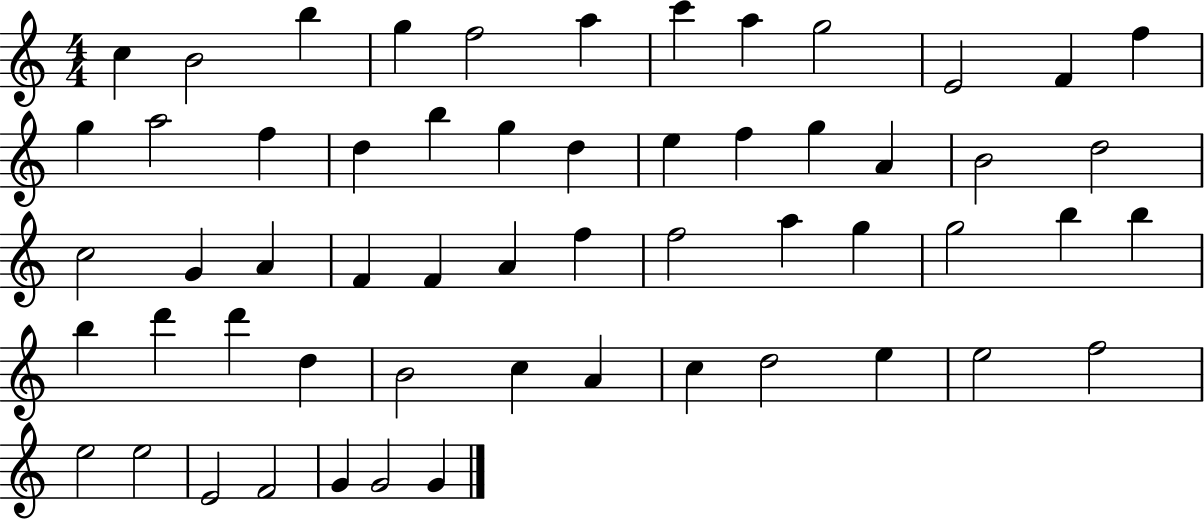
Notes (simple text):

C5/q B4/h B5/q G5/q F5/h A5/q C6/q A5/q G5/h E4/h F4/q F5/q G5/q A5/h F5/q D5/q B5/q G5/q D5/q E5/q F5/q G5/q A4/q B4/h D5/h C5/h G4/q A4/q F4/q F4/q A4/q F5/q F5/h A5/q G5/q G5/h B5/q B5/q B5/q D6/q D6/q D5/q B4/h C5/q A4/q C5/q D5/h E5/q E5/h F5/h E5/h E5/h E4/h F4/h G4/q G4/h G4/q